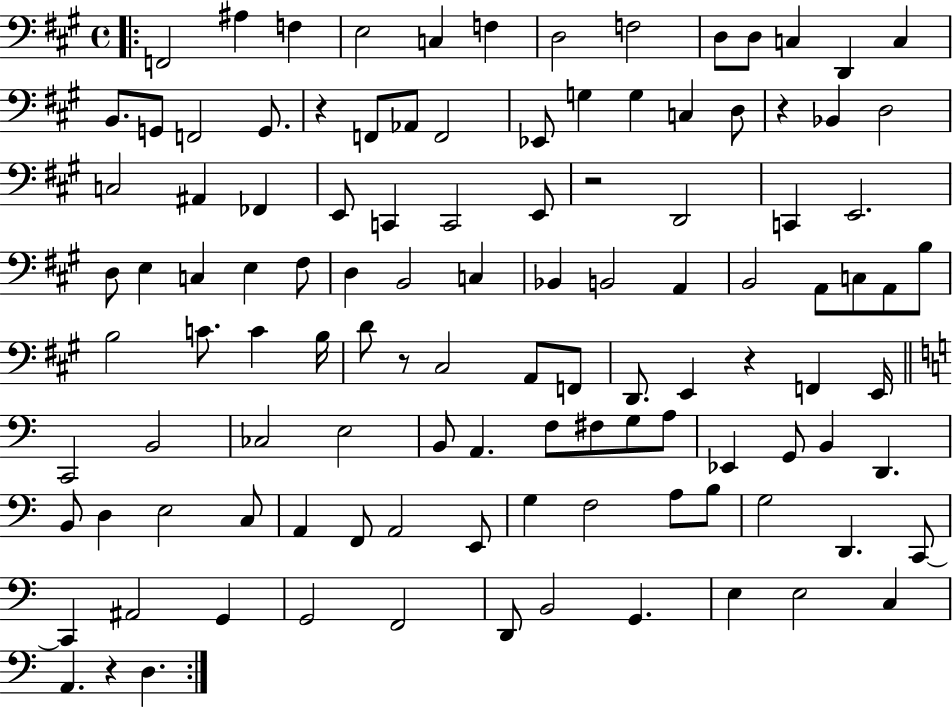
F2/h A#3/q F3/q E3/h C3/q F3/q D3/h F3/h D3/e D3/e C3/q D2/q C3/q B2/e. G2/e F2/h G2/e. R/q F2/e Ab2/e F2/h Eb2/e G3/q G3/q C3/q D3/e R/q Bb2/q D3/h C3/h A#2/q Fb2/q E2/e C2/q C2/h E2/e R/h D2/h C2/q E2/h. D3/e E3/q C3/q E3/q F#3/e D3/q B2/h C3/q Bb2/q B2/h A2/q B2/h A2/e C3/e A2/e B3/e B3/h C4/e. C4/q B3/s D4/e R/e C#3/h A2/e F2/e D2/e. E2/q R/q F2/q E2/s C2/h B2/h Cb3/h E3/h B2/e A2/q. F3/e F#3/e G3/e A3/e Eb2/q G2/e B2/q D2/q. B2/e D3/q E3/h C3/e A2/q F2/e A2/h E2/e G3/q F3/h A3/e B3/e G3/h D2/q. C2/e C2/q A#2/h G2/q G2/h F2/h D2/e B2/h G2/q. E3/q E3/h C3/q A2/q. R/q D3/q.